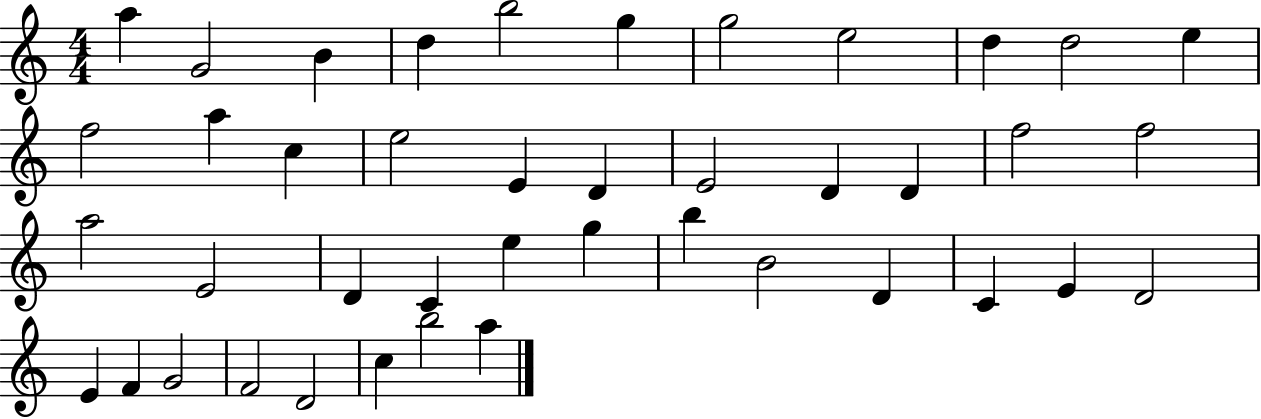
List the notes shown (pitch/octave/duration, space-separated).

A5/q G4/h B4/q D5/q B5/h G5/q G5/h E5/h D5/q D5/h E5/q F5/h A5/q C5/q E5/h E4/q D4/q E4/h D4/q D4/q F5/h F5/h A5/h E4/h D4/q C4/q E5/q G5/q B5/q B4/h D4/q C4/q E4/q D4/h E4/q F4/q G4/h F4/h D4/h C5/q B5/h A5/q